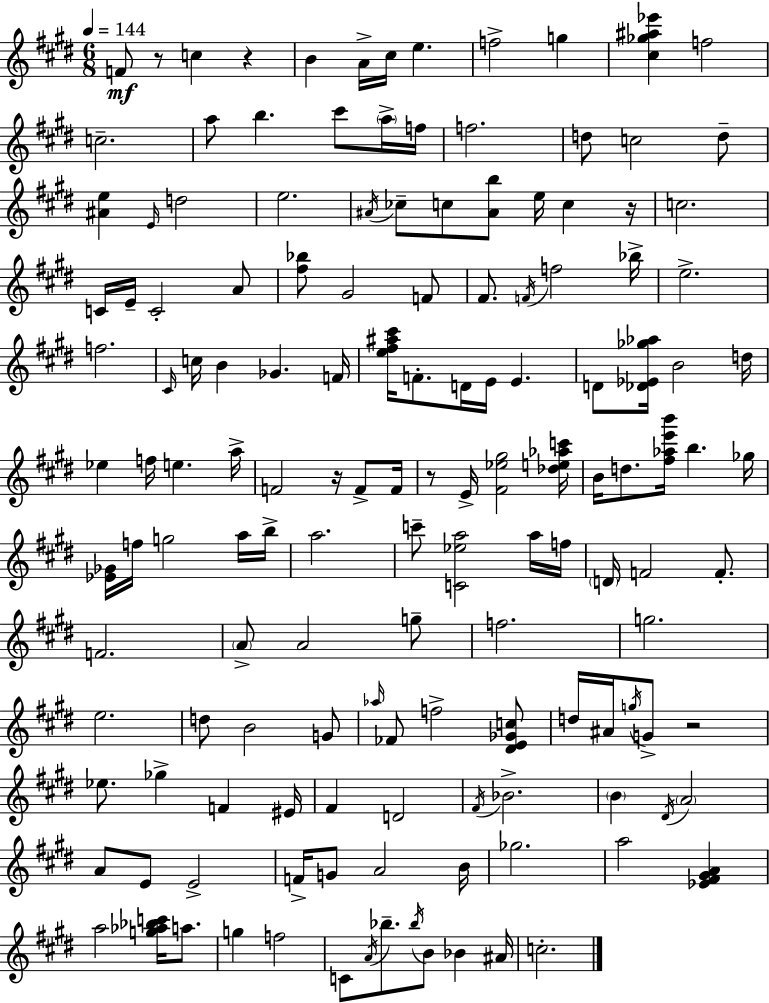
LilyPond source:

{
  \clef treble
  \numericTimeSignature
  \time 6/8
  \key e \major
  \tempo 4 = 144
  f'8\mf r8 c''4 r4 | b'4 a'16-> cis''16 e''4. | f''2-> g''4 | <cis'' ges'' ais'' ees'''>4 f''2 | \break c''2.-- | a''8 b''4. cis'''8 \parenthesize a''16-> f''16 | f''2. | d''8 c''2 d''8-- | \break <ais' e''>4 \grace { e'16 } d''2 | e''2. | \acciaccatura { ais'16 } ces''8-- c''8 <ais' b''>8 e''16 c''4 r16 | c''2. | \break c'16 e'16-- c'2-. a'8 | <fis'' bes''>8 gis'2 f'8 | fis'8. \acciaccatura { f'16 } f''2 bes''16-> | e''2.-> | \break f''2. | \grace { cis'16 } c''16 b'4 ges'4. f'16 | <e'' fis'' ais'' cis'''>16 f'8.-. d'16 e'16 e'4. | d'8 <des' ees' ges'' aes''>16 b'2 d''16 | \break ees''4 f''16 e''4. a''16-> | f'2 r16 f'8-> f'16 | r8 e'16-> <fis' ees'' gis''>2 <des'' e'' aes'' c'''>16 | b'16 d''8. <fis'' aes'' e''' b'''>16 b''4. ges''16 | \break <ees' ges'>16 f''16 g''2 a''16 b''16-> | a''2. | c'''8-- <c' ees'' a''>2 a''16 f''16 | \parenthesize d'16 f'2 f'8.-. | \break f'2. | \parenthesize a'8-> a'2 g''8-- | f''2. | g''2. | \break e''2. | d''8 b'2 g'8 | \grace { aes''16 } fes'8 f''2-> <dis' e' ges' c''>8 | d''16 ais'16 \acciaccatura { g''16 } g'8-> r2 | \break ees''8. ges''4-> f'4 eis'16 | fis'4 d'2 | \acciaccatura { fis'16 } bes'2.-> | \parenthesize b'4 \acciaccatura { dis'16 } \parenthesize a'2 | \break a'8 e'8 e'2-> | f'16-> g'8 a'2 b'16 | ges''2. | a''2 <ees' fis' gis' a'>4 | \break a''2 <g'' aes'' bes'' c'''>16 a''8. | g''4 f''2 | c'8 \acciaccatura { a'16 } bes''8.-- \acciaccatura { bes''16 } b'8 bes'4 ais'16 | c''2.-. | \break \bar "|."
}